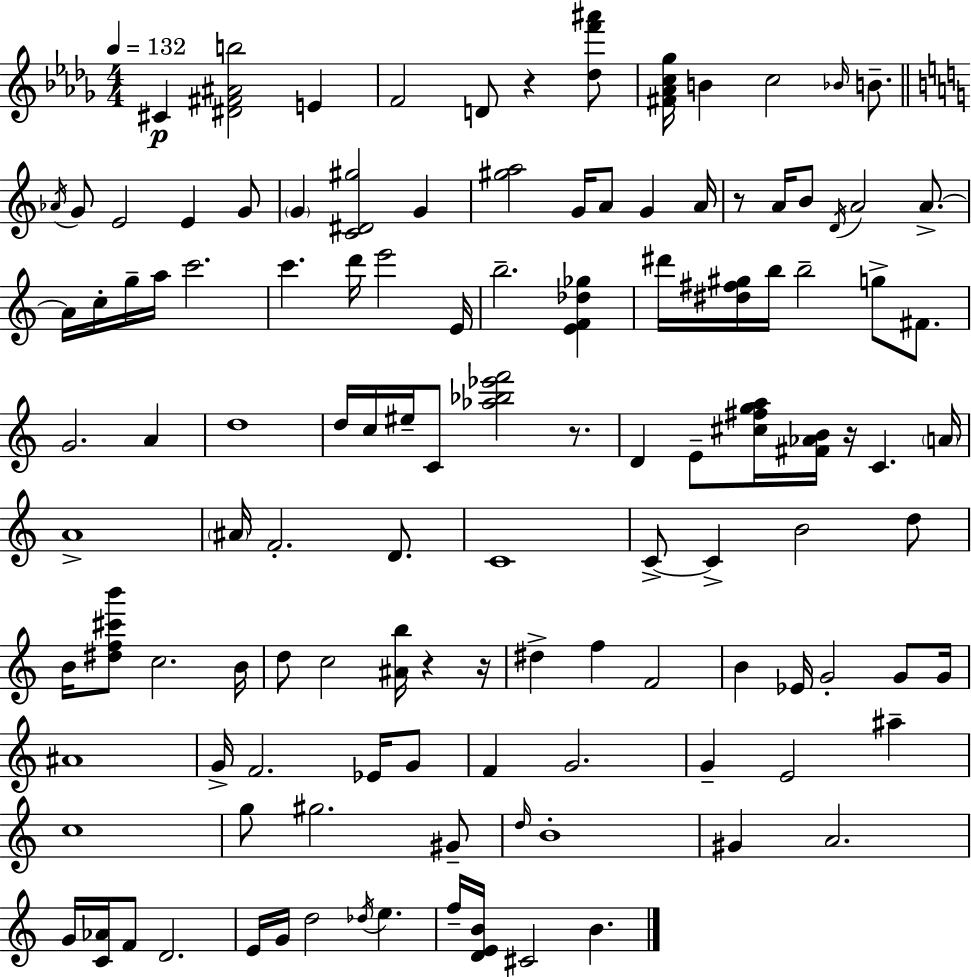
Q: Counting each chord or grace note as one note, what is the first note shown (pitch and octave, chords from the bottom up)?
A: C#4